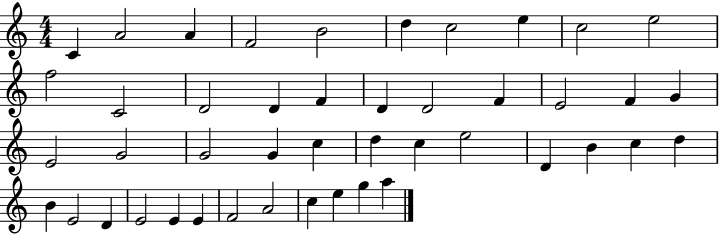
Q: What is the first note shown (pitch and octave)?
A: C4